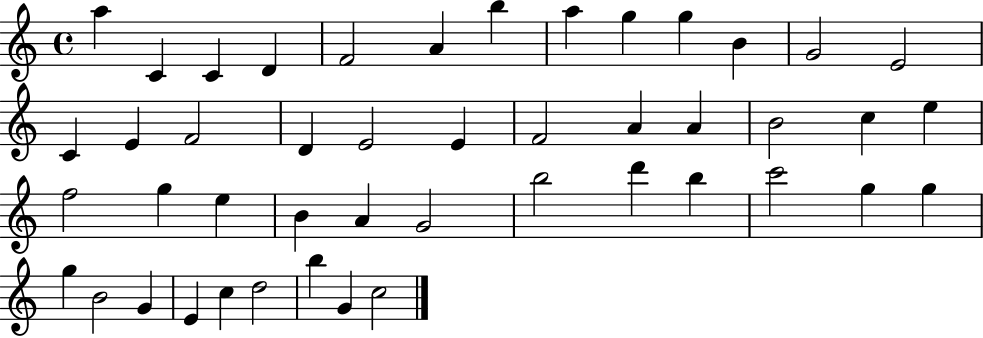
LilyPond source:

{
  \clef treble
  \time 4/4
  \defaultTimeSignature
  \key c \major
  a''4 c'4 c'4 d'4 | f'2 a'4 b''4 | a''4 g''4 g''4 b'4 | g'2 e'2 | \break c'4 e'4 f'2 | d'4 e'2 e'4 | f'2 a'4 a'4 | b'2 c''4 e''4 | \break f''2 g''4 e''4 | b'4 a'4 g'2 | b''2 d'''4 b''4 | c'''2 g''4 g''4 | \break g''4 b'2 g'4 | e'4 c''4 d''2 | b''4 g'4 c''2 | \bar "|."
}